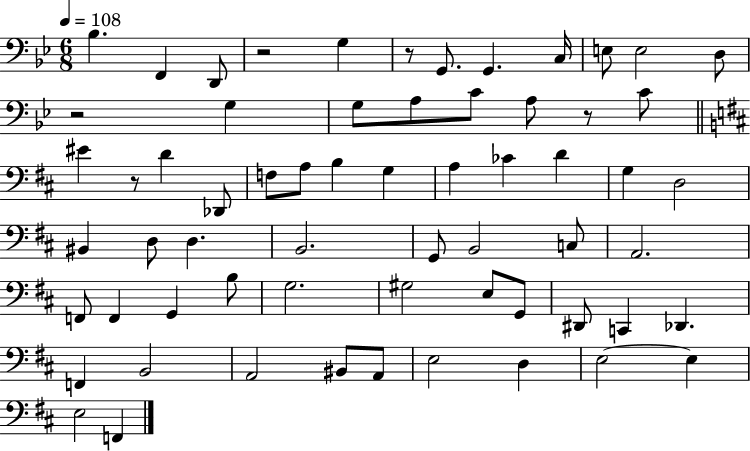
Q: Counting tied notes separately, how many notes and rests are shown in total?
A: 63